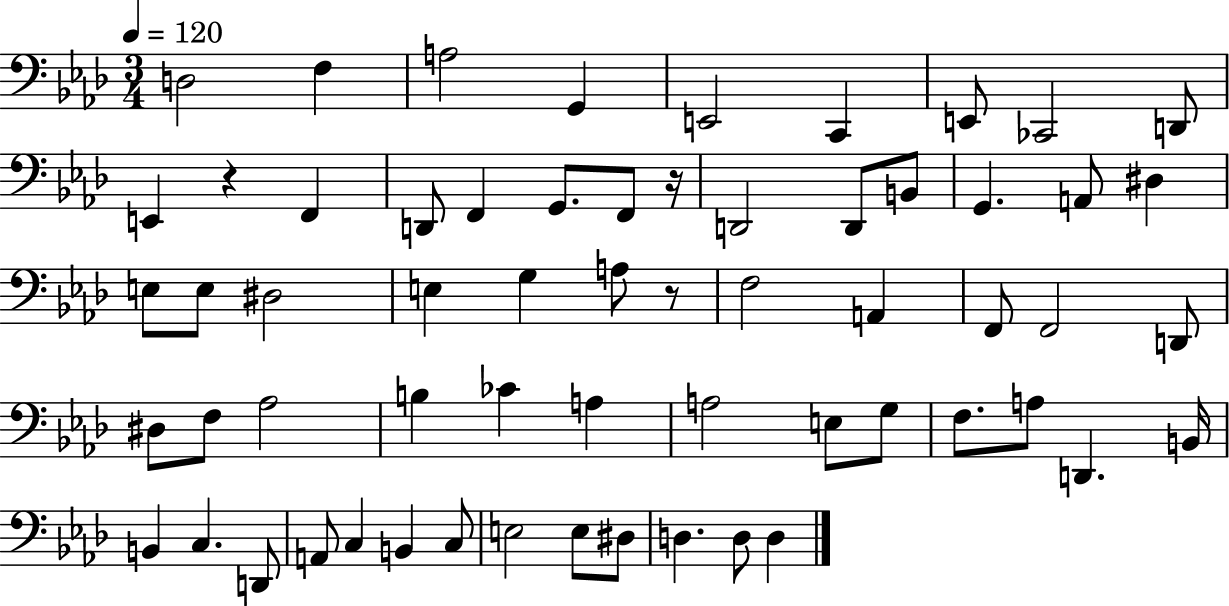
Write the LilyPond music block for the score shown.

{
  \clef bass
  \numericTimeSignature
  \time 3/4
  \key aes \major
  \tempo 4 = 120
  d2 f4 | a2 g,4 | e,2 c,4 | e,8 ces,2 d,8 | \break e,4 r4 f,4 | d,8 f,4 g,8. f,8 r16 | d,2 d,8 b,8 | g,4. a,8 dis4 | \break e8 e8 dis2 | e4 g4 a8 r8 | f2 a,4 | f,8 f,2 d,8 | \break dis8 f8 aes2 | b4 ces'4 a4 | a2 e8 g8 | f8. a8 d,4. b,16 | \break b,4 c4. d,8 | a,8 c4 b,4 c8 | e2 e8 dis8 | d4. d8 d4 | \break \bar "|."
}